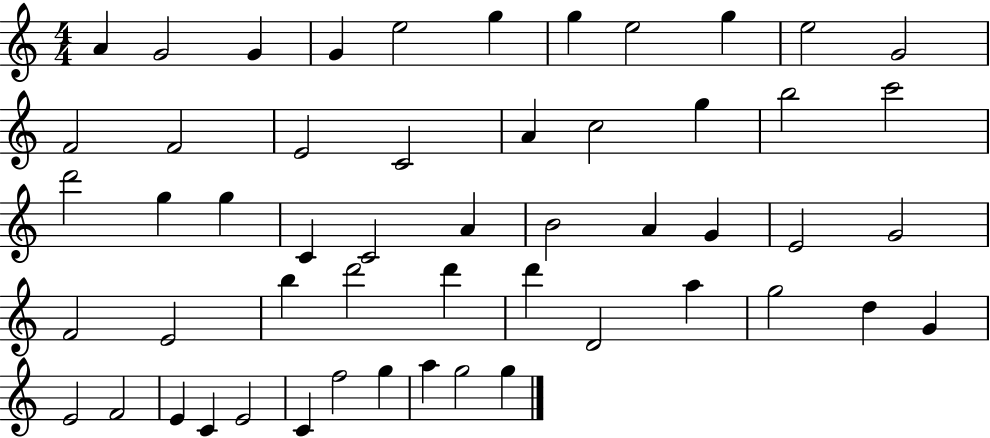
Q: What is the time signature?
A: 4/4